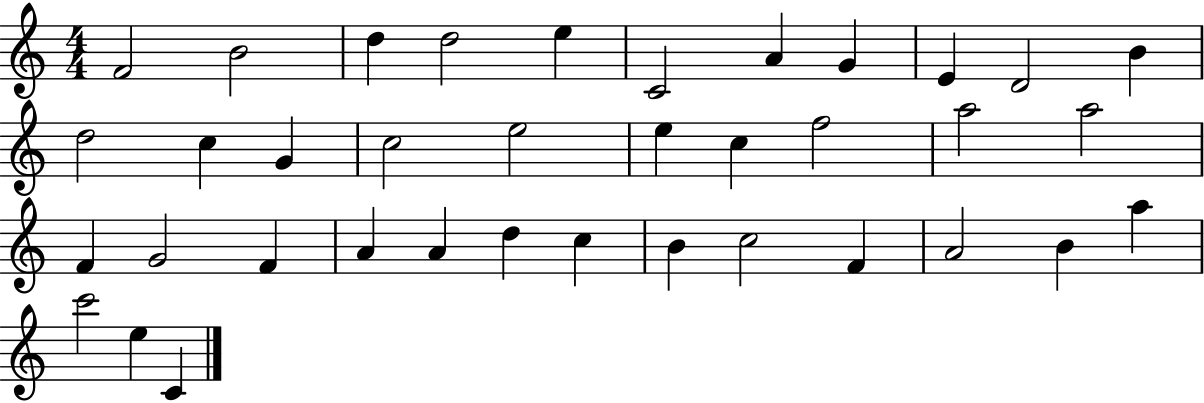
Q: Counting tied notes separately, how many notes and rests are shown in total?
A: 37